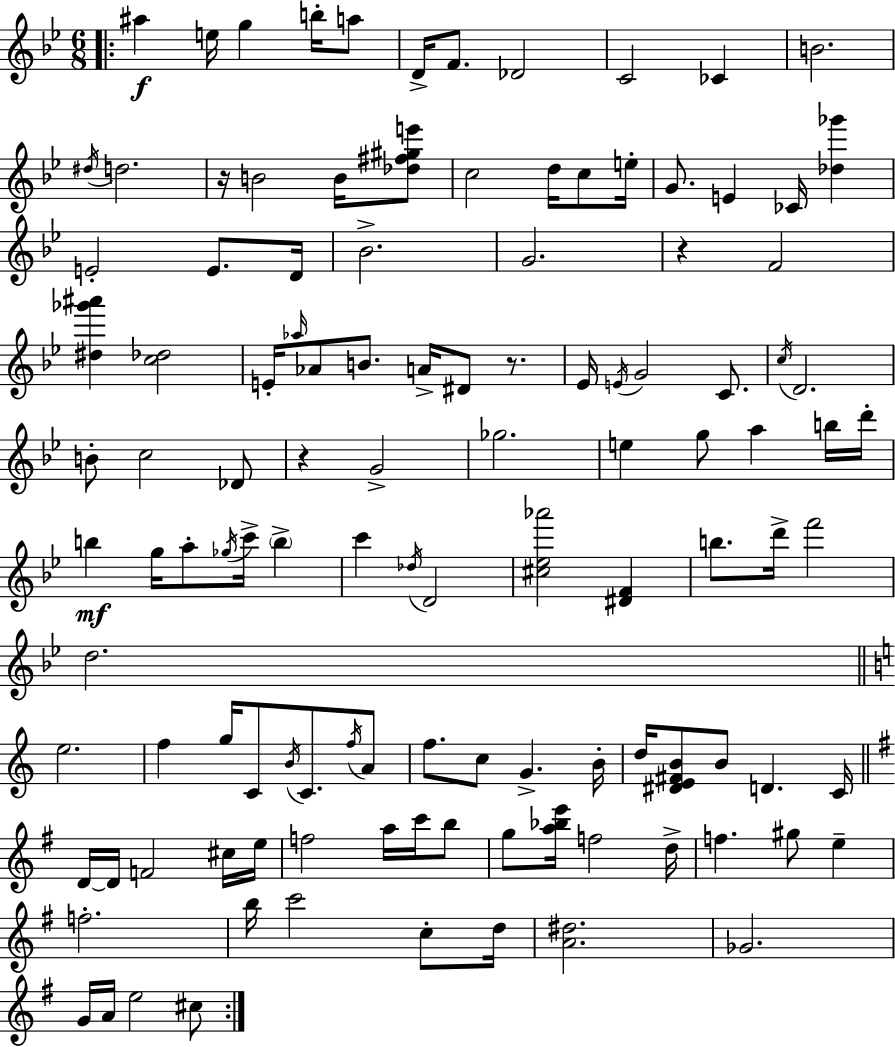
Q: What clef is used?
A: treble